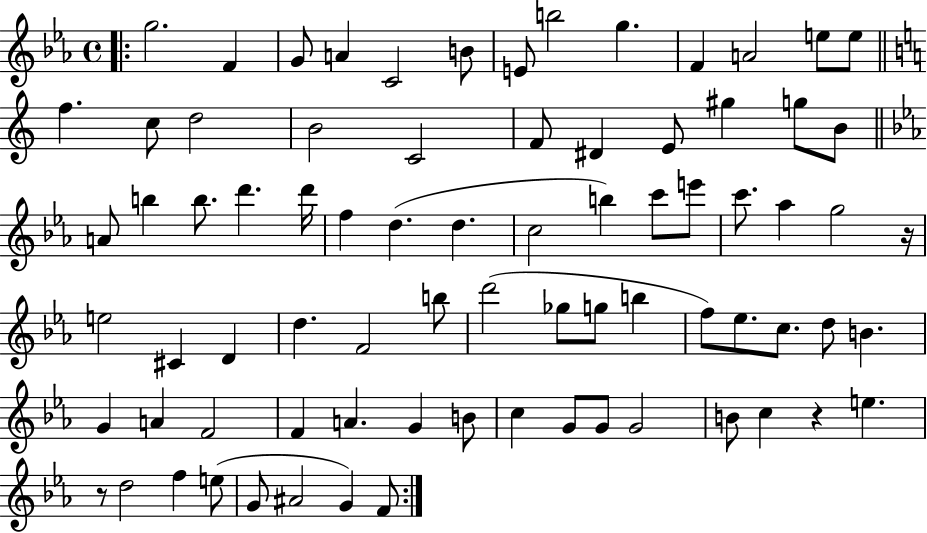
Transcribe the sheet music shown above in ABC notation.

X:1
T:
M:C
L:1/8
K:Eb
|: g6 F2 | G =A2 C4 =B | =E =b4 g3 | F2 =A4 =e =e ||
K:Am
f3 c d4 | B4 C4 | F ^D2 E ^g2 =g B ||
K:Eb
=A =b2 =b3/2 d'3 d'/2 | f2 (d3 d3 | c4 =b2) c' =e' | c'3/2 a2 g4 z/2 |
=e4 ^C2 D2 | d3 F4 =b | (d'4 _g =g =b2 | f) e3/2 c3/2 d =B3 |
G2 =A2 F4 | F2 =A3 G2 =B | c2 G G G4 | =B c2 z2 =e3 |
z d4 f2 (=e | G ^A4 G2) F :|